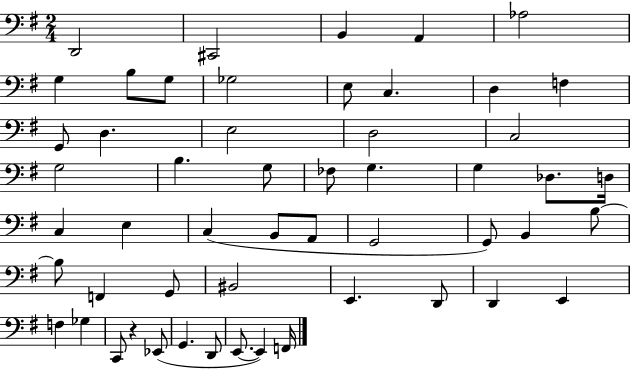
D2/h C#2/h B2/q A2/q Ab3/h G3/q B3/e G3/e Gb3/h E3/e C3/q. D3/q F3/q G2/e D3/q. E3/h D3/h C3/h G3/h B3/q. G3/e Fb3/e G3/q. G3/q Db3/e. D3/s C3/q E3/q C3/q B2/e A2/e G2/h G2/e B2/q B3/e B3/e F2/q G2/e B#2/h E2/q. D2/e D2/q E2/q F3/q Gb3/q C2/e R/q Eb2/e G2/q. D2/e E2/e. E2/q F2/s